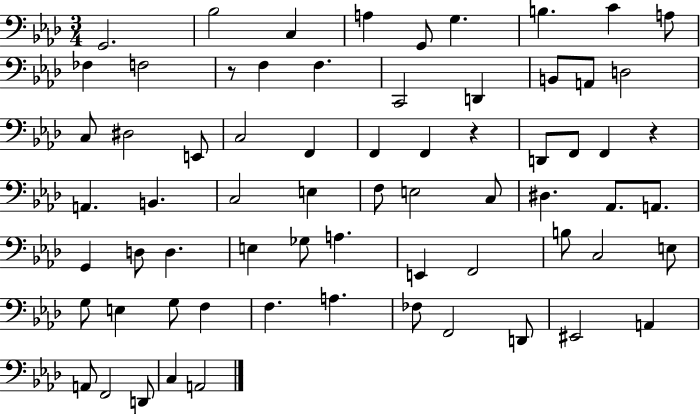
G2/h. Bb3/h C3/q A3/q G2/e G3/q. B3/q. C4/q A3/e Fb3/q F3/h R/e F3/q F3/q. C2/h D2/q B2/e A2/e D3/h C3/e D#3/h E2/e C3/h F2/q F2/q F2/q R/q D2/e F2/e F2/q R/q A2/q. B2/q. C3/h E3/q F3/e E3/h C3/e D#3/q. Ab2/e. A2/e. G2/q D3/e D3/q. E3/q Gb3/e A3/q. E2/q F2/h B3/e C3/h E3/e G3/e E3/q G3/e F3/q F3/q. A3/q. Fb3/e F2/h D2/e E#2/h A2/q A2/e F2/h D2/e C3/q A2/h